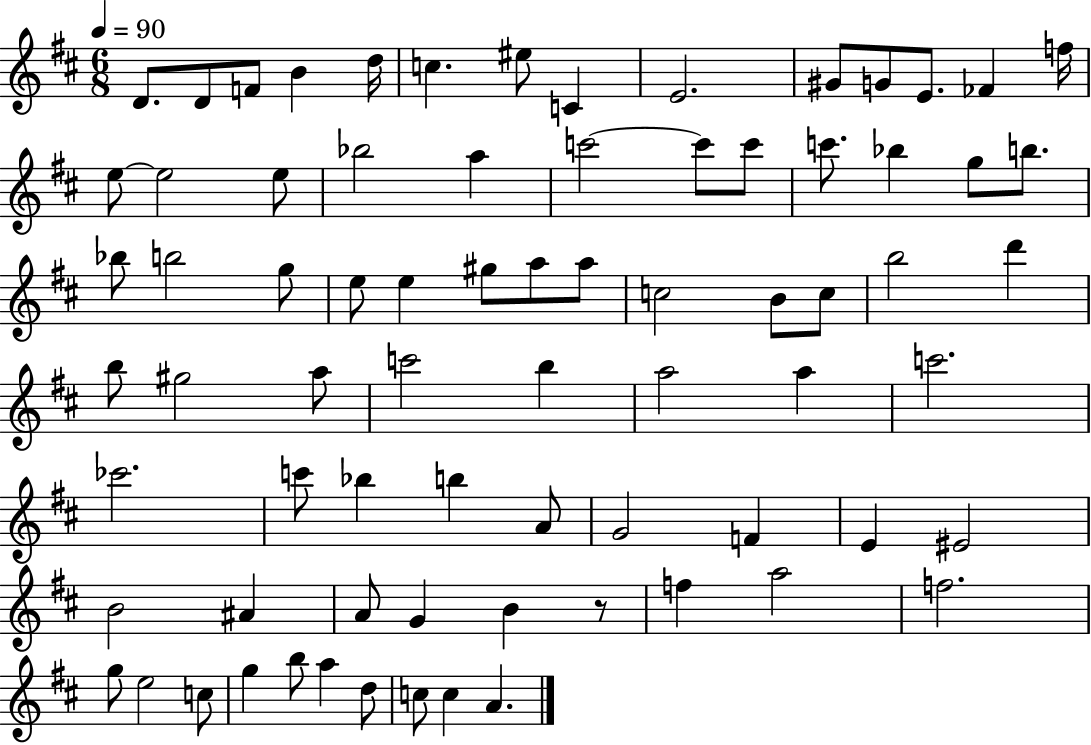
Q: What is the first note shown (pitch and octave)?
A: D4